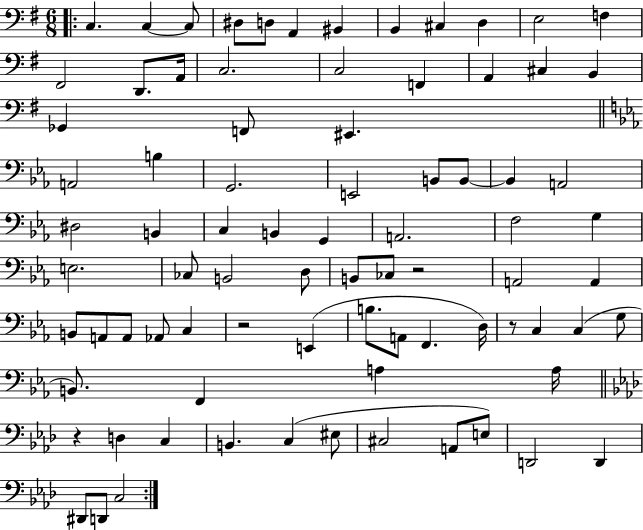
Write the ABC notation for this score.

X:1
T:
M:6/8
L:1/8
K:G clef=bass
|: C,3 C,2- C, | ^D, =D, A,,2 ^B,,2 | B,,2 ^C,2 D,2 | E,4 =F,2 |
F,,4 D,,3/2 A,,/2 | C,6 | C,4 =F,,2 | A,,2 ^C,2 B,,2 |
_G,,2 =F,, ^E,,3 ||
K:Eb clef=bass
=A,,4 =B,2 | G,,6 | =E,,4 =B,, =B,,- | =B,,2 =A,,4 |
^D,4 =B,,2 | C,2 =B,,2 G,,2 | =A,,6 | F,4 G,2 |
=E,6 | _C, =B,,4 D, | =B,, _C, z4 | =A,,4 =A,,2 |
=B,, =A,, =A,, _A,, C,2 | z4 (=E,,2 | =B,3/2 =A,, F,,3 D,/2) | z C,2 (C,2 G, |
=B,,3/2) F,,2 =A,2 =A,/2 ||
K:Fm clef=bass
z2 =D,2 C,2 | =B,,3 (C,2 ^E, | ^C,4 =A,, =E,) | =D,,4 =D,,2 |
^D,, =D,, C,4 :|